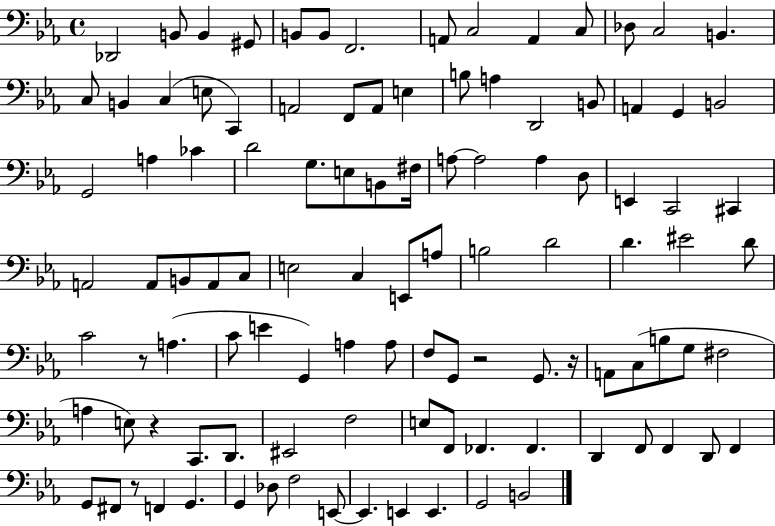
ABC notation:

X:1
T:
M:C
L:1/8
K:Eb clef=bass
_D,,4 =B,, =B,,2 ^G,, | =B,, =B,, F,,6 | =A,, C,4 =A,,2 C, | _D, C,4 =B,,3 |
C, =B,,2 (C,2 =E, C,,2) | =A,,4 F,, =A,, =E,2 | =B, =A,2 D,,4 =B,, | =A,,2 G,,2 =B,,4 |
G,,4 =A,2 _C2 | D4 G,3/2 =E, =B,, ^F,/2 | =A,- =A,4 =A,2 D, | =E,,2 C,,4 ^C,,2 |
=A,,4 =A,, =B,, =A,, C, | =E,4 C,2 =E,, =A, | =B,4 D4 | D3 ^E4 D |
C4 z (=A,3 | C =E2 G,,2) =A,2 =A, | F, G,, z4 G,,3/2 z/2 | =A,, (C, =B, G, ^F,4 |
=A,2 =E,) z2 C,,3/2 D,,3/2 | ^E,,4 F,4 | =E, F,, _F,,3 _F,,3 | D,,2 F,, F,,2 D,, F,,2 |
G,, ^F,, z =F,,2 G,,3 | G,,2 _D, F,4 =E,,- | =E,,3 =E,,2 =E,,3 | G,,4 =B,,4 |]